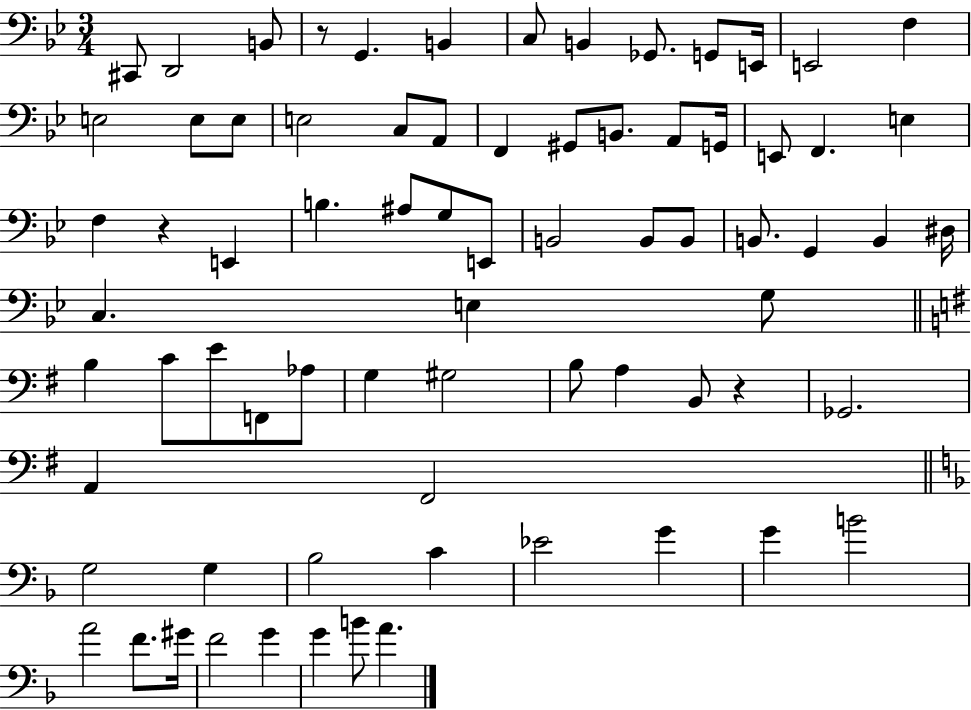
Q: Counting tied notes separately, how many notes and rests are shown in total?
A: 74